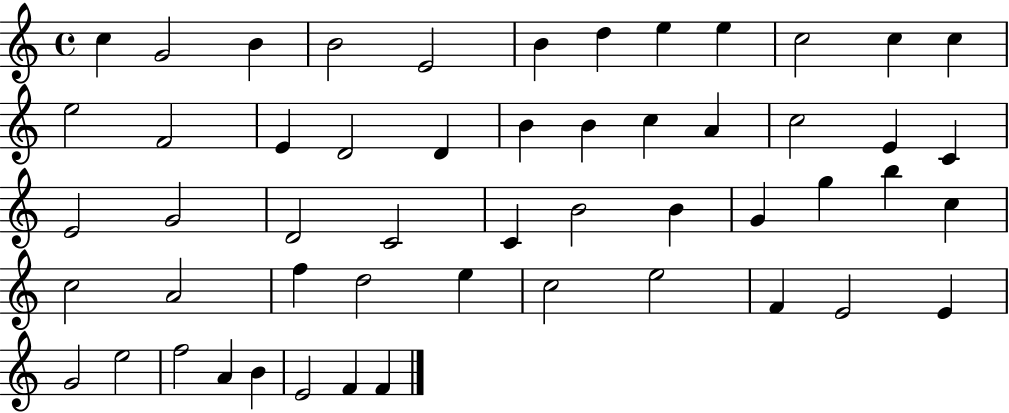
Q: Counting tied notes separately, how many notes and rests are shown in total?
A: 53